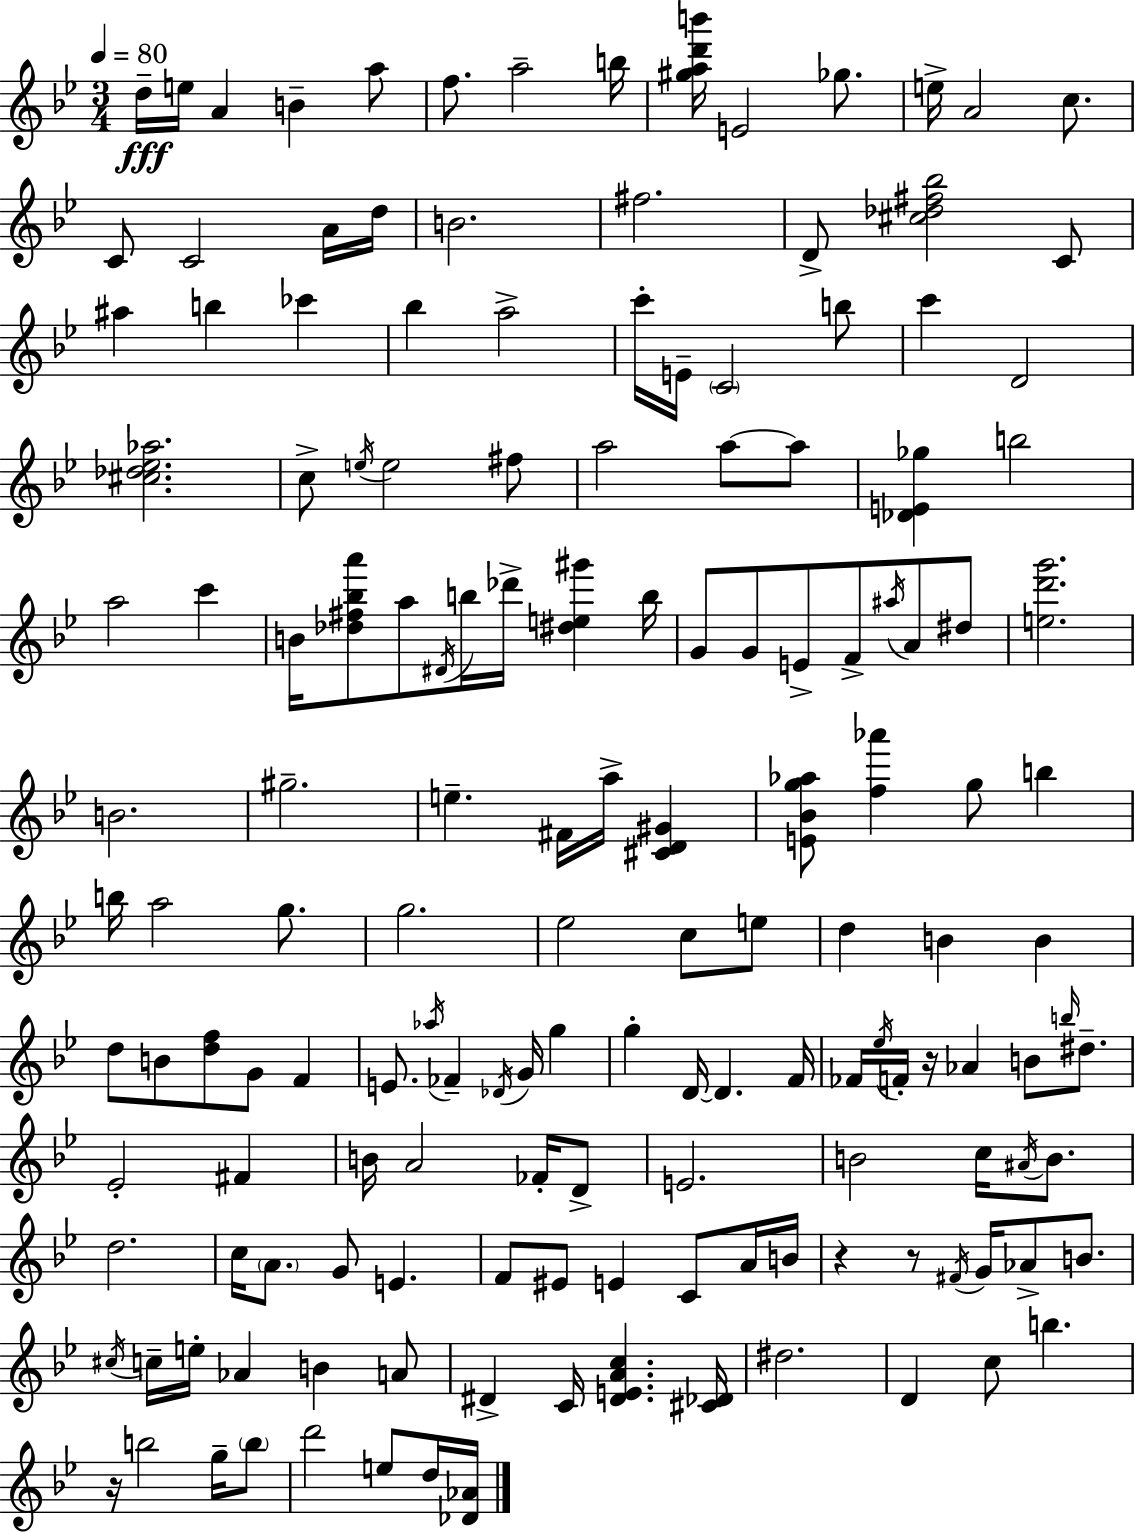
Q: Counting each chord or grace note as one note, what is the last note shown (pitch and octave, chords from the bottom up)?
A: [Db4,Ab4]